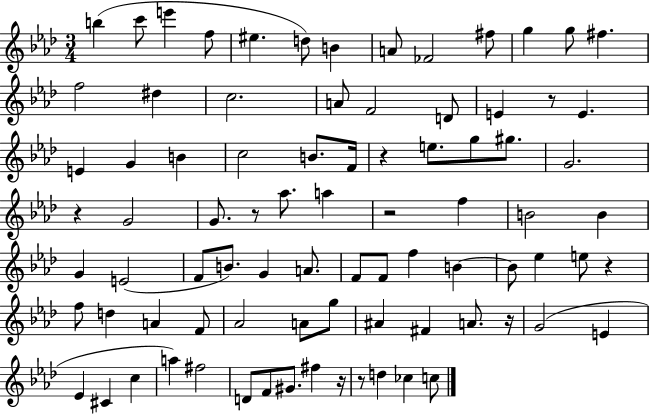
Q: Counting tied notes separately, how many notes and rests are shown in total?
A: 84